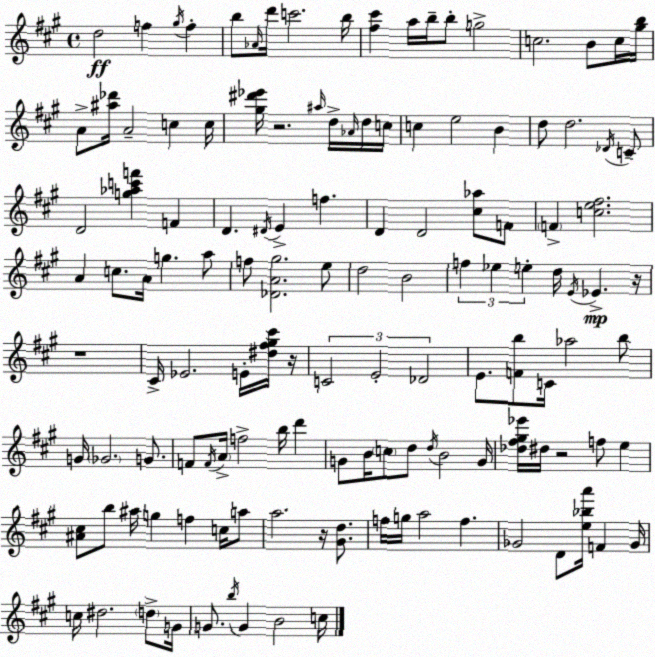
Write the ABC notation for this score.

X:1
T:
M:C
L:1/8
K:A
!ff!d4 =f2 {/g/2} .=f2 | b {_A/2} d'/2 =c'6 b/2 | [fc']2 a/2 !tenuto!b/2 .b !accent!=g4 | =c6 B =c/2 [gb]/2 |
!accent!A [^a_d']/2 !tenuto!=A4 =c2 =c/2 | [g^d'_e']/2 z6 {^a/2} !accent!=d/2 {_A/2} =d/2 =c/2 | =c2 e4 B2 | d d6 {/_D/2} !tenuto!=C |
D4 [=g_a=c'=f']2 =F2 | D3 {/^D/2} !accent!E2 =f3 | D2 D4 [c_a] =F | !accent!=F2 [=ce^f]6 |
A2 =c3/2 A/2 =g3 a | =f [_DAg]6 e | d4 B4 | (3=f2 _e2 .=e2 d/2 {/=E/2} !mp!!accent!_E3 z/2 |
z8 | !accent!C/2 _E6 .=E/2 [^dfgc']/2 z/2 | (3=C4 .E4 _D4 | E3/2 [=Fb] =C/2 _a4 b |
=G/2 _G6 =G3/2 | =F {/=F/2} !accent!A/2 !accent!=f4 b/2 d'2 | =G B/2 =c d {/d/2} B4 =G/2 | [_dfg_e']/2 ^d/2 z4 =f =e2 |
[^Ac] b ^a/2 =g2 =f2 =c/2 =a | a6 z/2 [Gd]3/2 | =f/2 =g/2 a4 =f3 | _G4 D [e_ba']/2 =F2 _G/2 |
=c/2 ^d6 !accent!=d =G/2 | =G3/2 {/b/2} =G2 B4 =c/2 |]